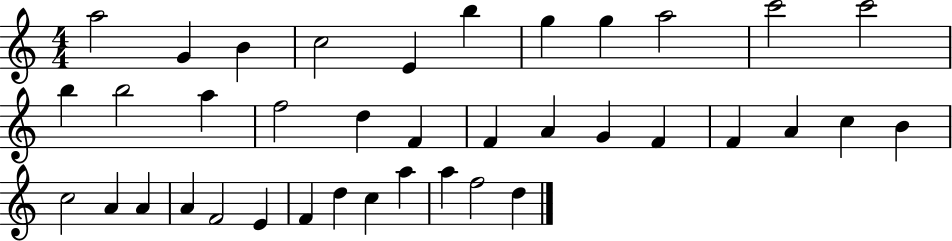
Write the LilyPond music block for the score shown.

{
  \clef treble
  \numericTimeSignature
  \time 4/4
  \key c \major
  a''2 g'4 b'4 | c''2 e'4 b''4 | g''4 g''4 a''2 | c'''2 c'''2 | \break b''4 b''2 a''4 | f''2 d''4 f'4 | f'4 a'4 g'4 f'4 | f'4 a'4 c''4 b'4 | \break c''2 a'4 a'4 | a'4 f'2 e'4 | f'4 d''4 c''4 a''4 | a''4 f''2 d''4 | \break \bar "|."
}